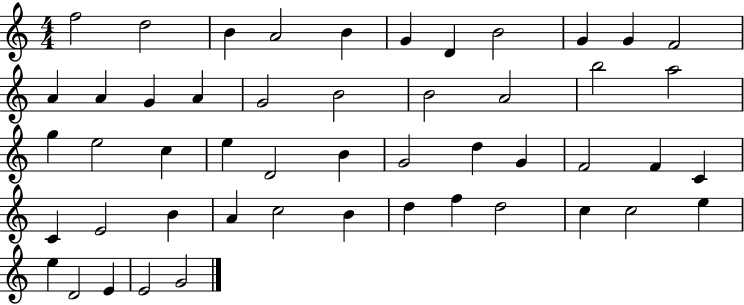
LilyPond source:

{
  \clef treble
  \numericTimeSignature
  \time 4/4
  \key c \major
  f''2 d''2 | b'4 a'2 b'4 | g'4 d'4 b'2 | g'4 g'4 f'2 | \break a'4 a'4 g'4 a'4 | g'2 b'2 | b'2 a'2 | b''2 a''2 | \break g''4 e''2 c''4 | e''4 d'2 b'4 | g'2 d''4 g'4 | f'2 f'4 c'4 | \break c'4 e'2 b'4 | a'4 c''2 b'4 | d''4 f''4 d''2 | c''4 c''2 e''4 | \break e''4 d'2 e'4 | e'2 g'2 | \bar "|."
}